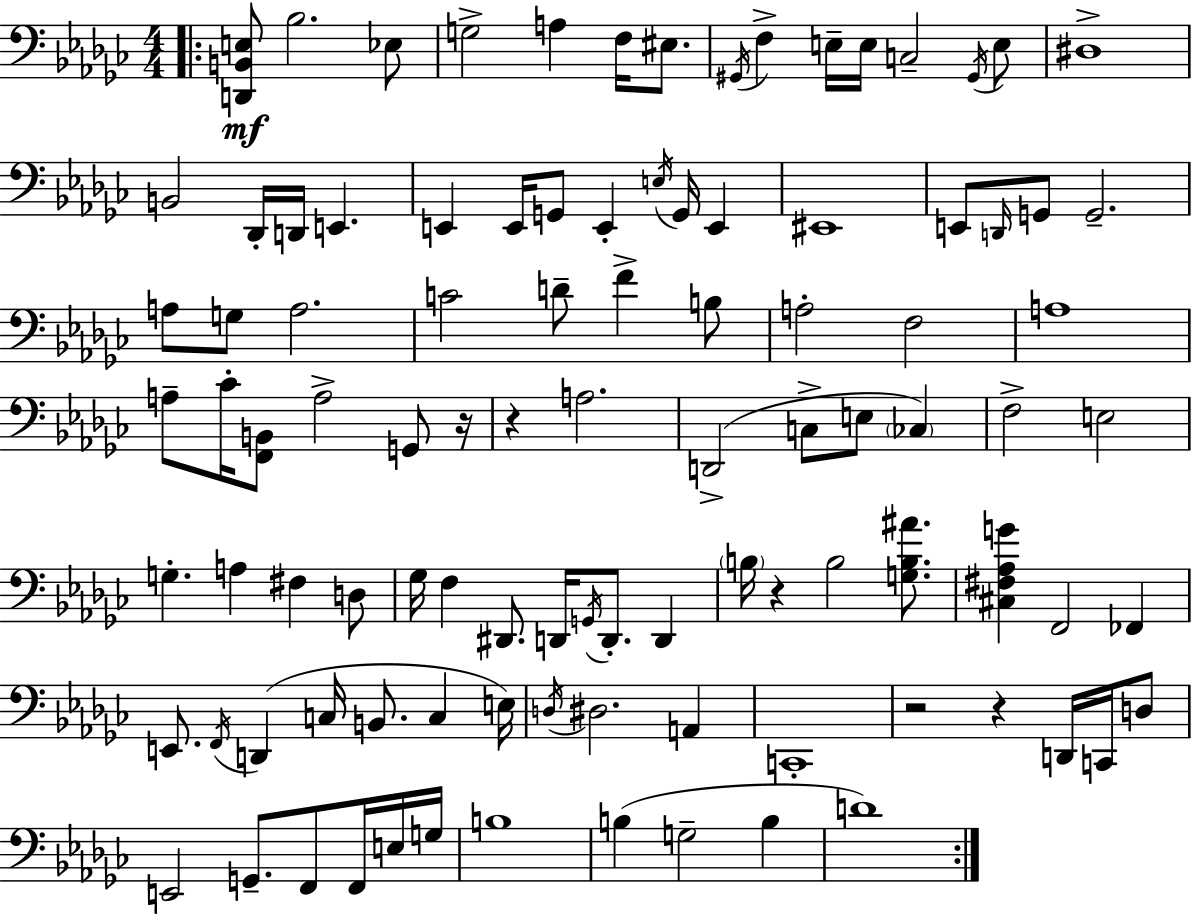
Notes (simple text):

[D2,B2,E3]/e Bb3/h. Eb3/e G3/h A3/q F3/s E#3/e. {G#2/s} F3/q E3/s E3/s C3/h {G#2/s} E3/e D#3/w B2/h Db2/s D2/s E2/q. E2/q E2/s G2/e E2/q {E3/s} G2/s E2/q E#2/w E2/e {D2/s} G2/e G2/h. A3/e G3/e A3/h. C4/h D4/e F4/q B3/e A3/h F3/h A3/w A3/e Cb4/s [F2,B2]/e A3/h G2/e R/s R/q A3/h. D2/h C3/e E3/e Cb3/q F3/h E3/h G3/q. A3/q F#3/q D3/e Gb3/s F3/q D#2/e. D2/s {G2/s} D2/e. D2/q B3/s R/q B3/h [G3,B3,A#4]/e. [C#3,F#3,Ab3,G4]/q F2/h Fb2/q E2/e. {F2/s} D2/q C3/s B2/e. C3/q E3/s {D3/s} D#3/h. A2/q C2/w R/h R/q D2/s C2/s D3/e E2/h G2/e. F2/e F2/s E3/s G3/s B3/w B3/q G3/h B3/q D4/w